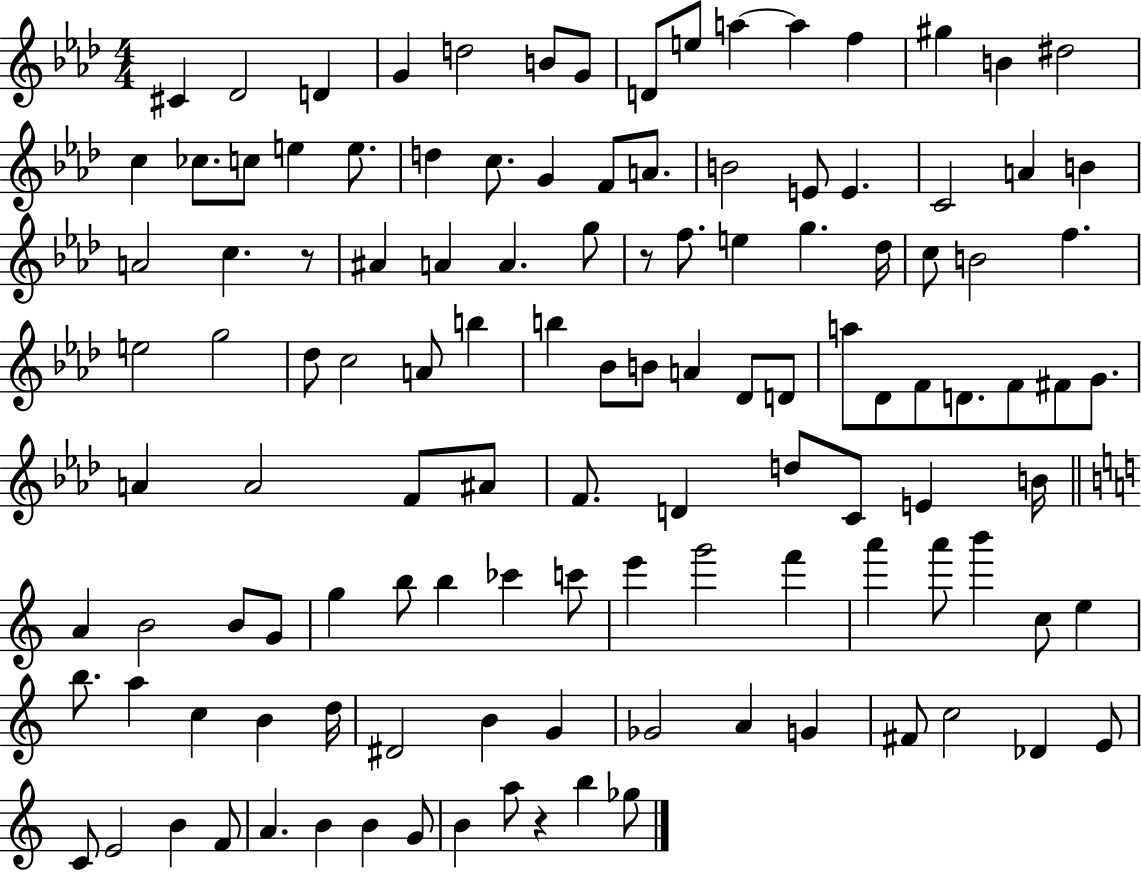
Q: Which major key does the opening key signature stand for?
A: Ab major